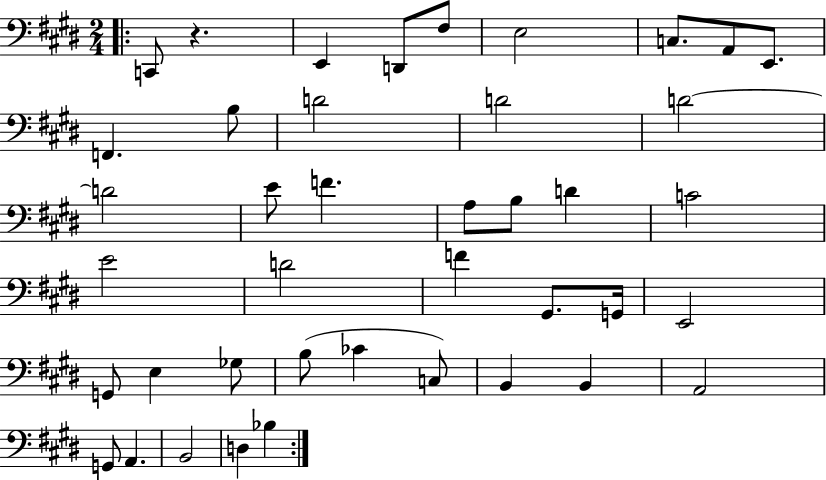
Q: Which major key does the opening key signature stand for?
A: E major